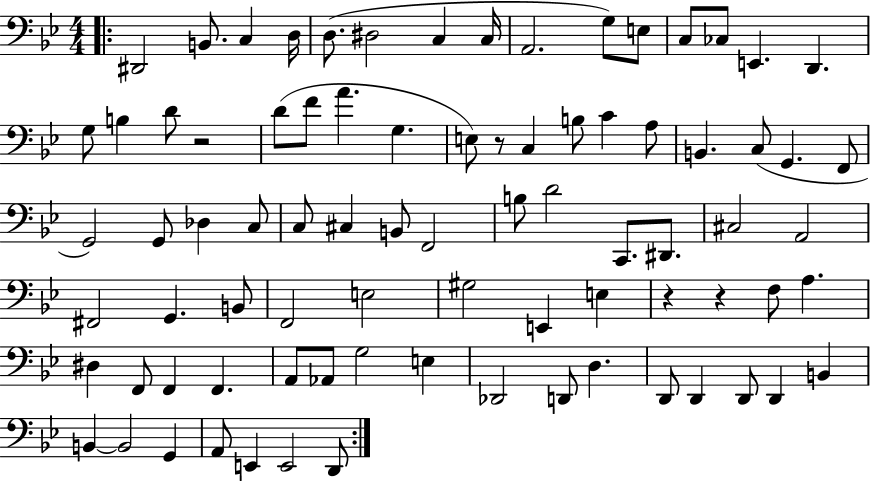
D#2/h B2/e. C3/q D3/s D3/e. D#3/h C3/q C3/s A2/h. G3/e E3/e C3/e Cb3/e E2/q. D2/q. G3/e B3/q D4/e R/h D4/e F4/e A4/q. G3/q. E3/e R/e C3/q B3/e C4/q A3/e B2/q. C3/e G2/q. F2/e G2/h G2/e Db3/q C3/e C3/e C#3/q B2/e F2/h B3/e D4/h C2/e. D#2/e. C#3/h A2/h F#2/h G2/q. B2/e F2/h E3/h G#3/h E2/q E3/q R/q R/q F3/e A3/q. D#3/q F2/e F2/q F2/q. A2/e Ab2/e G3/h E3/q Db2/h D2/e D3/q. D2/e D2/q D2/e D2/q B2/q B2/q B2/h G2/q A2/e E2/q E2/h D2/e